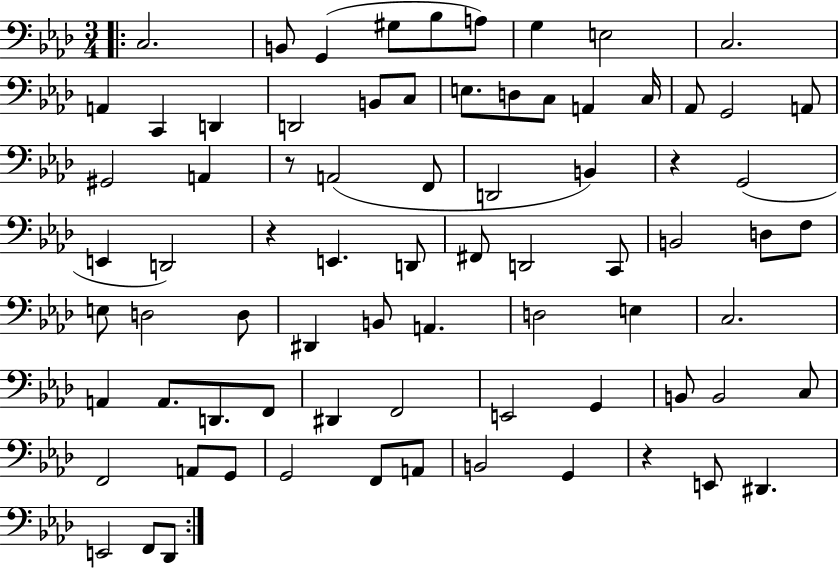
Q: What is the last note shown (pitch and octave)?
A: Db2